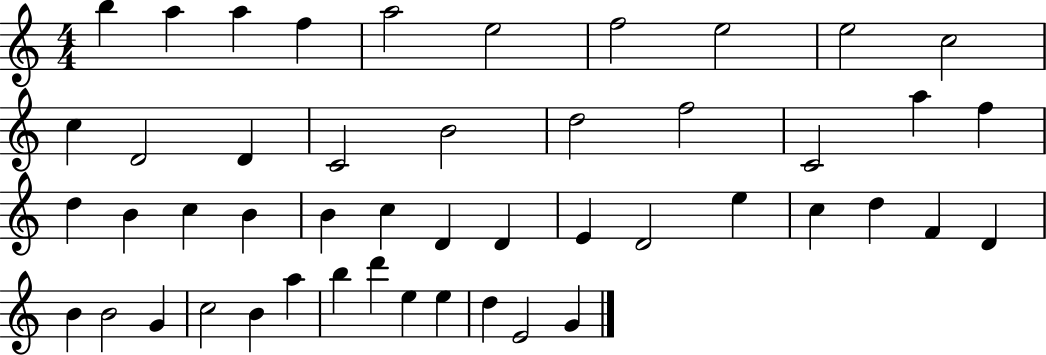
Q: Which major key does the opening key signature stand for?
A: C major